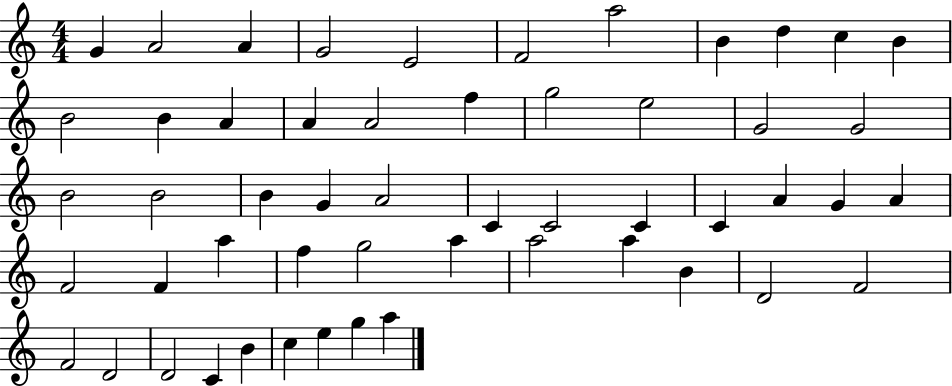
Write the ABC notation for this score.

X:1
T:
M:4/4
L:1/8
K:C
G2 A4 A2 | G4 E4 | F4 a4 | B2 d2 c2 B2 |
B4 B2 A2 | A2 A4 f2 | g4 e4 | G4 G4 |
B4 B4 | B2 G2 A4 | C2 C4 C2 | C2 A2 G2 A2 |
F4 F2 a2 | f2 g4 a2 | a4 a2 B2 | D4 F4 |
F4 D4 | D4 C2 B2 | c2 e2 g2 a2 |]